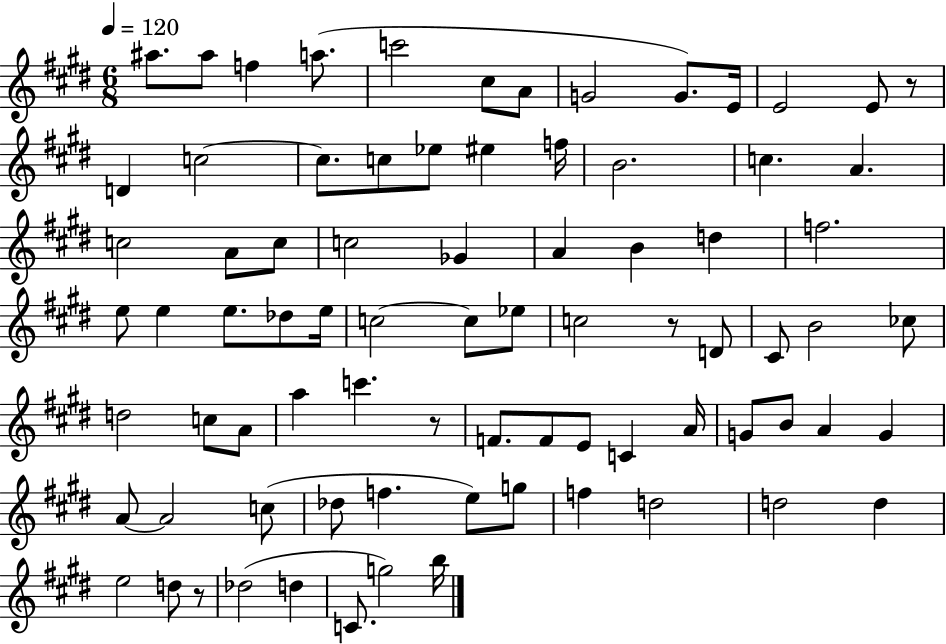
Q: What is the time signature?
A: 6/8